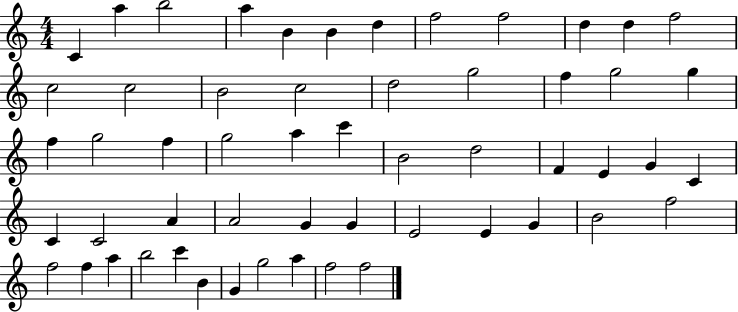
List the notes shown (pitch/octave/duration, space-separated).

C4/q A5/q B5/h A5/q B4/q B4/q D5/q F5/h F5/h D5/q D5/q F5/h C5/h C5/h B4/h C5/h D5/h G5/h F5/q G5/h G5/q F5/q G5/h F5/q G5/h A5/q C6/q B4/h D5/h F4/q E4/q G4/q C4/q C4/q C4/h A4/q A4/h G4/q G4/q E4/h E4/q G4/q B4/h F5/h F5/h F5/q A5/q B5/h C6/q B4/q G4/q G5/h A5/q F5/h F5/h